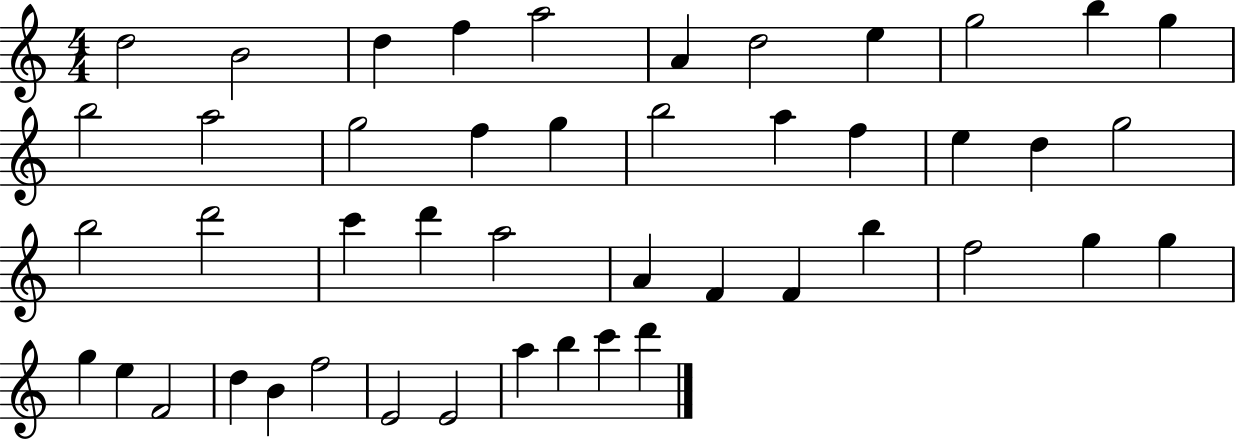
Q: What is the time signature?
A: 4/4